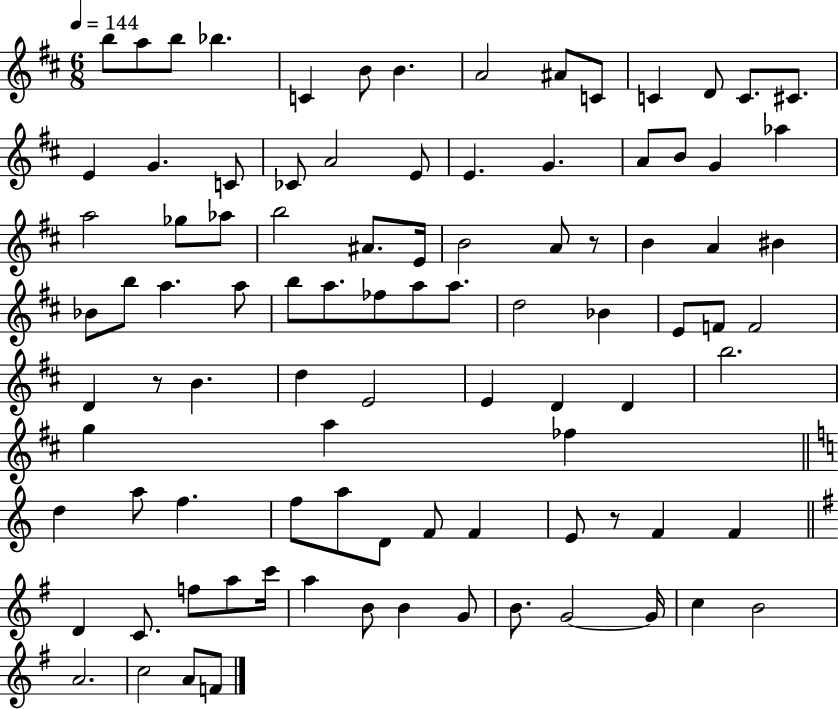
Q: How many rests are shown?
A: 3